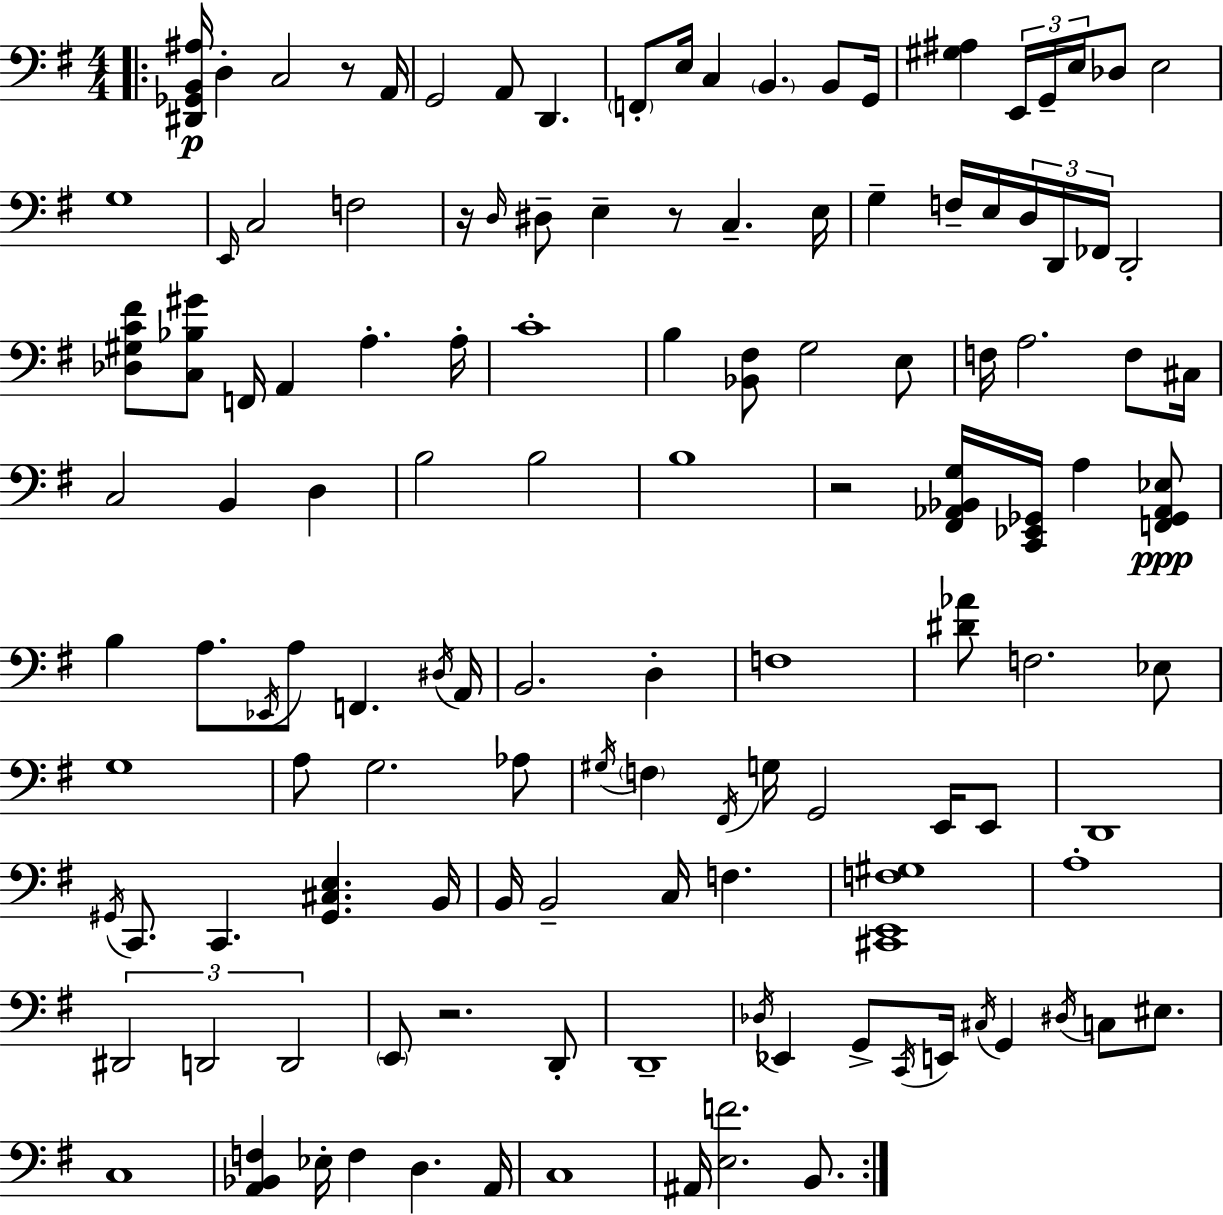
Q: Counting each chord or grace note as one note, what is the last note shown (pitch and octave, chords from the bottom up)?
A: B2